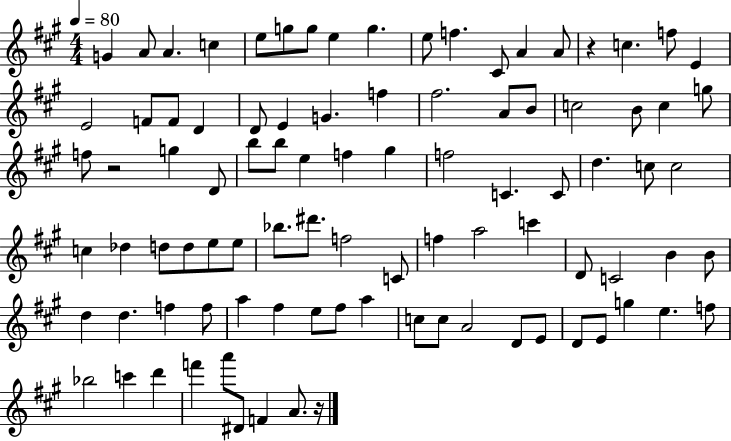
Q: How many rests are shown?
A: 3